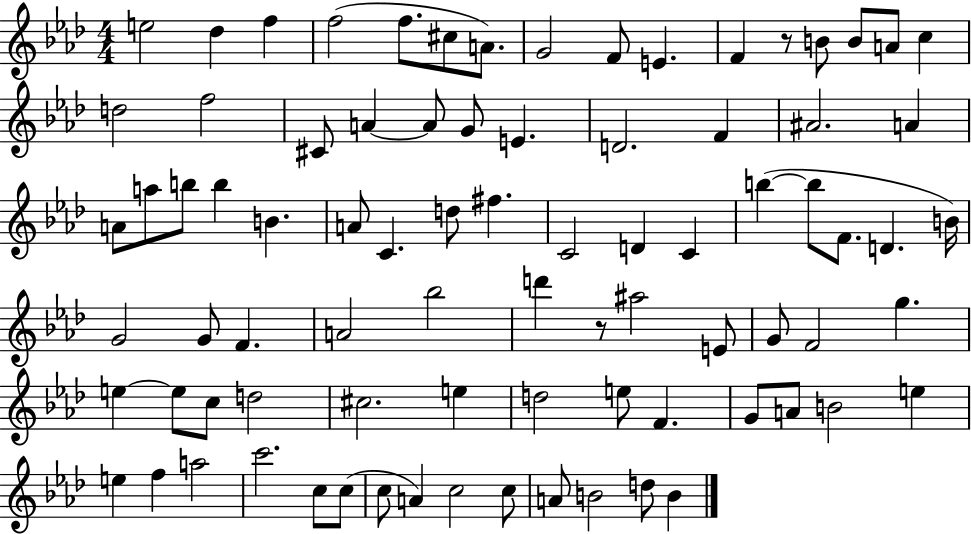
{
  \clef treble
  \numericTimeSignature
  \time 4/4
  \key aes \major
  e''2 des''4 f''4 | f''2( f''8. cis''8 a'8.) | g'2 f'8 e'4. | f'4 r8 b'8 b'8 a'8 c''4 | \break d''2 f''2 | cis'8 a'4~ a'8 g'8 e'4. | d'2. f'4 | ais'2. a'4 | \break a'8 a''8 b''8 b''4 b'4. | a'8 c'4. d''8 fis''4. | c'2 d'4 c'4 | b''4~( b''8 f'8. d'4. b'16) | \break g'2 g'8 f'4. | a'2 bes''2 | d'''4 r8 ais''2 e'8 | g'8 f'2 g''4. | \break e''4~ e''8 c''8 d''2 | cis''2. e''4 | d''2 e''8 f'4. | g'8 a'8 b'2 e''4 | \break e''4 f''4 a''2 | c'''2. c''8 c''8( | c''8 a'4) c''2 c''8 | a'8 b'2 d''8 b'4 | \break \bar "|."
}